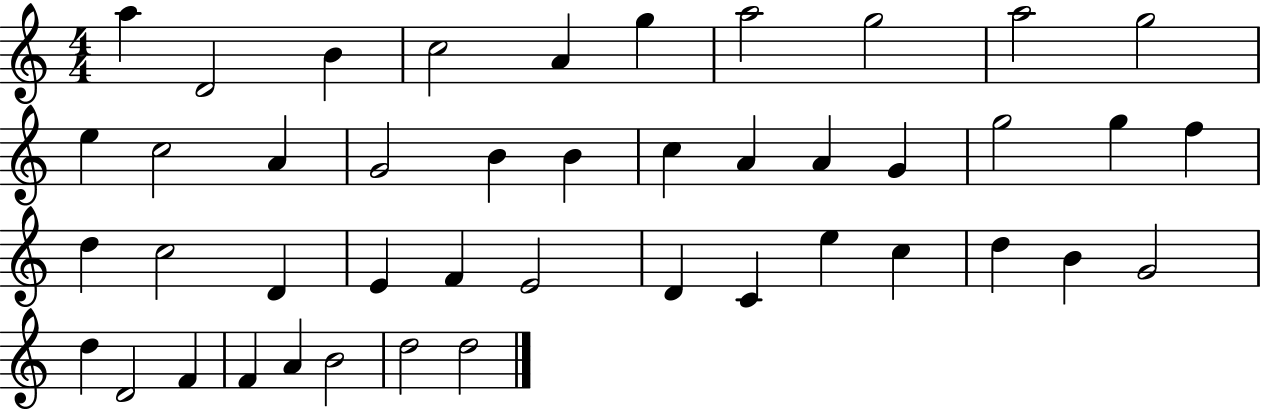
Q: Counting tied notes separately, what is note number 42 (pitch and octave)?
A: B4